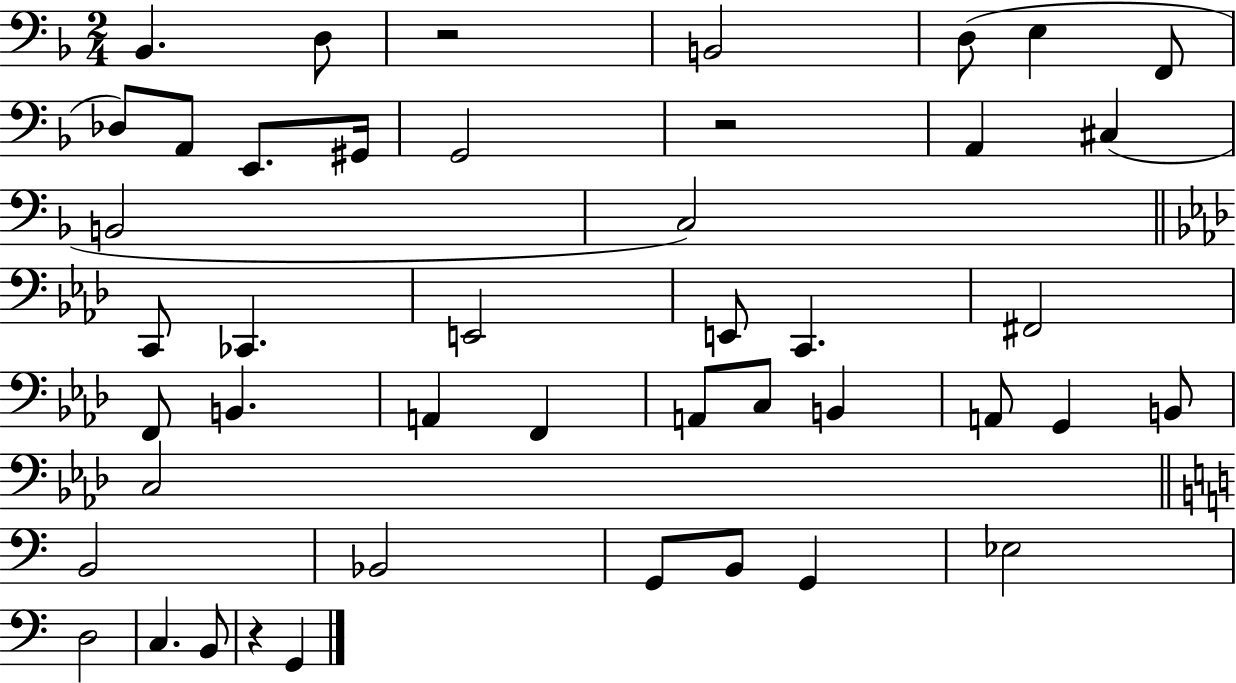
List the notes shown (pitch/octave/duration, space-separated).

Bb2/q. D3/e R/h B2/h D3/e E3/q F2/e Db3/e A2/e E2/e. G#2/s G2/h R/h A2/q C#3/q B2/h C3/h C2/e Cb2/q. E2/h E2/e C2/q. F#2/h F2/e B2/q. A2/q F2/q A2/e C3/e B2/q A2/e G2/q B2/e C3/h B2/h Bb2/h G2/e B2/e G2/q Eb3/h D3/h C3/q. B2/e R/q G2/q